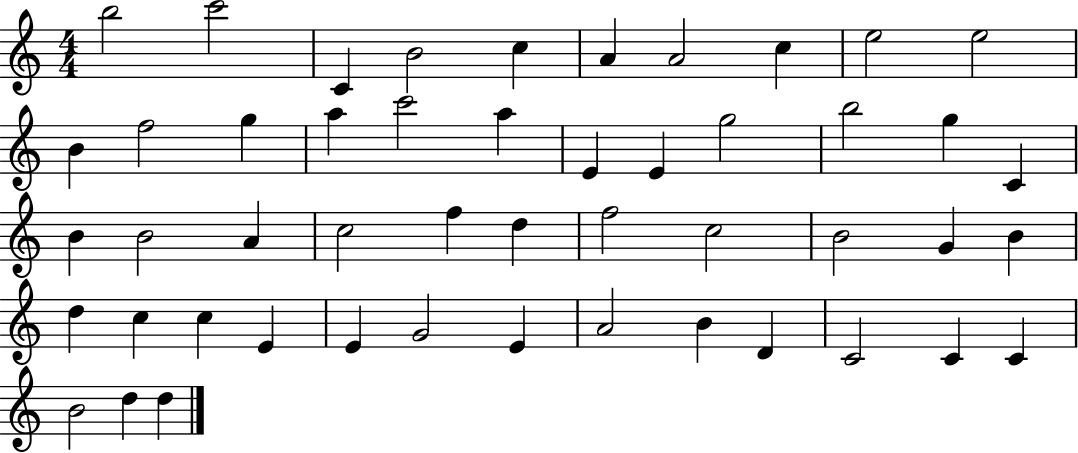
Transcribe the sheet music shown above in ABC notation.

X:1
T:
M:4/4
L:1/8
K:C
b4 c'4 | C2 B4 c2 | A2 A4 c2 | e4 e4 |
B2 f4 g2 | a2 c'4 a2 | E2 E2 g4 | b4 g2 C2 |
B2 B4 A2 | c4 f2 d2 | f4 c4 | B4 G2 B2 |
d2 c2 c2 E2 | E2 G4 E2 | A4 B2 D2 | C4 C2 C2 |
B4 d2 d2 |]